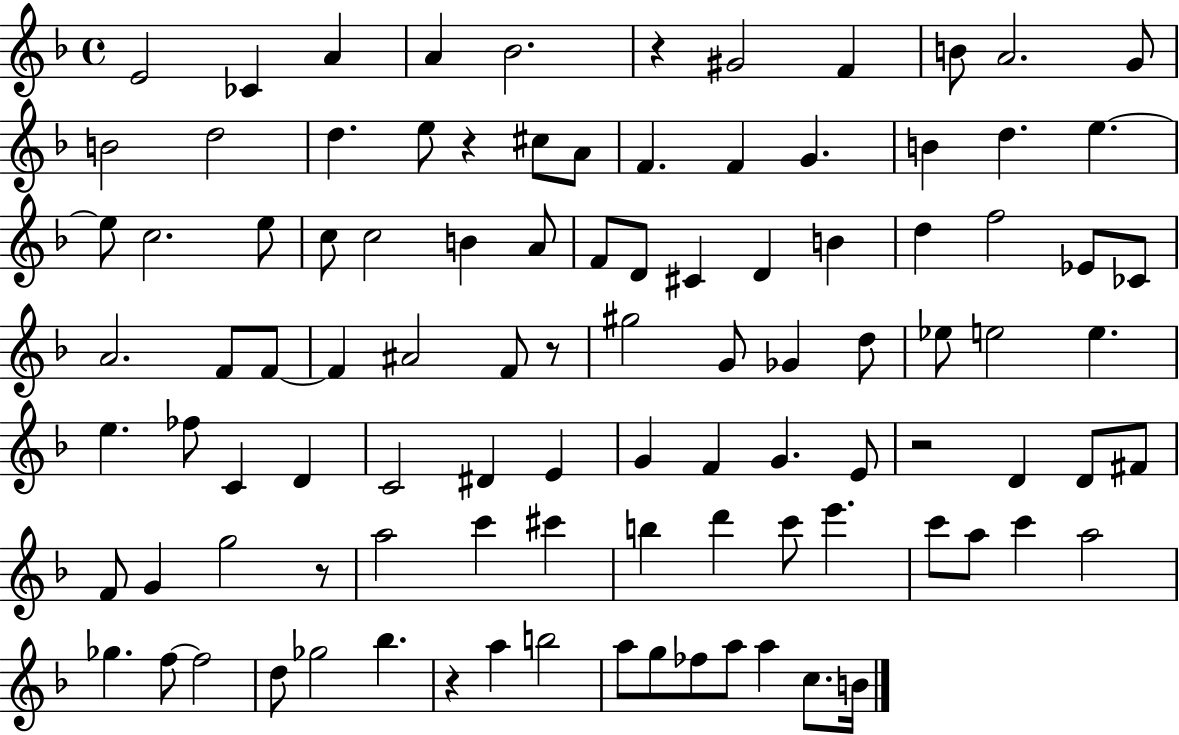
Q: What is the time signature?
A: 4/4